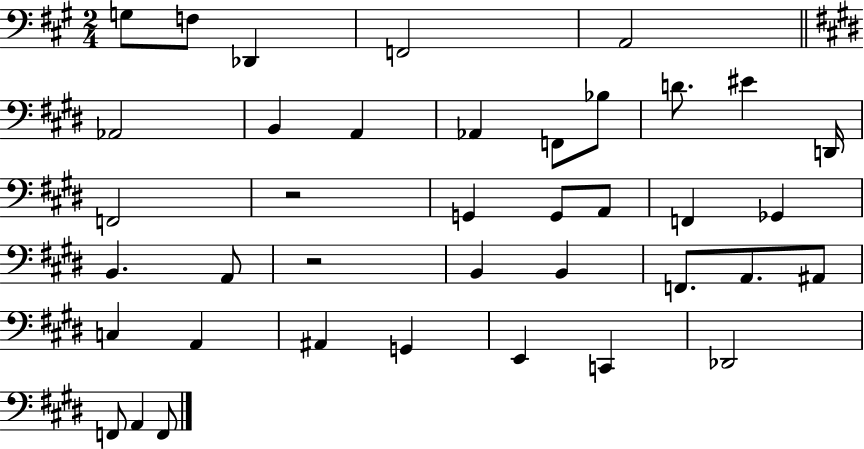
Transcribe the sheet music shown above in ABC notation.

X:1
T:
M:2/4
L:1/8
K:A clef=bass
=G, =F, _D,,2 | =F,,4 | A,,4 ||
K:E clef=bass
_A,,4 | B,,2 A,,2 | _A,,2 =F,, _B, | =D3/2 ^E2 =D,,/2 |
=F,,4 | z4 | =G,,2 =G,, A,, | =F,,2 _G,,2 |
B,,3 A,, | z4 | B,,2 B,,2 | =F,,3/2 A,,3/2 ^A,, |
=C,2 A,,2 | ^A,,2 =G,,2 | E,,2 =C,,2 | _D,,4 |
=F,, A,,2 =F,, |]